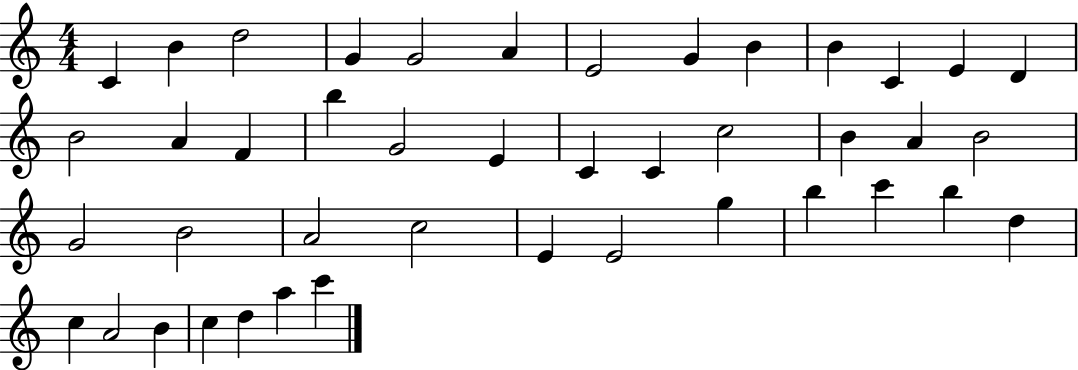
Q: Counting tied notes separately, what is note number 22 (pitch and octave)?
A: C5